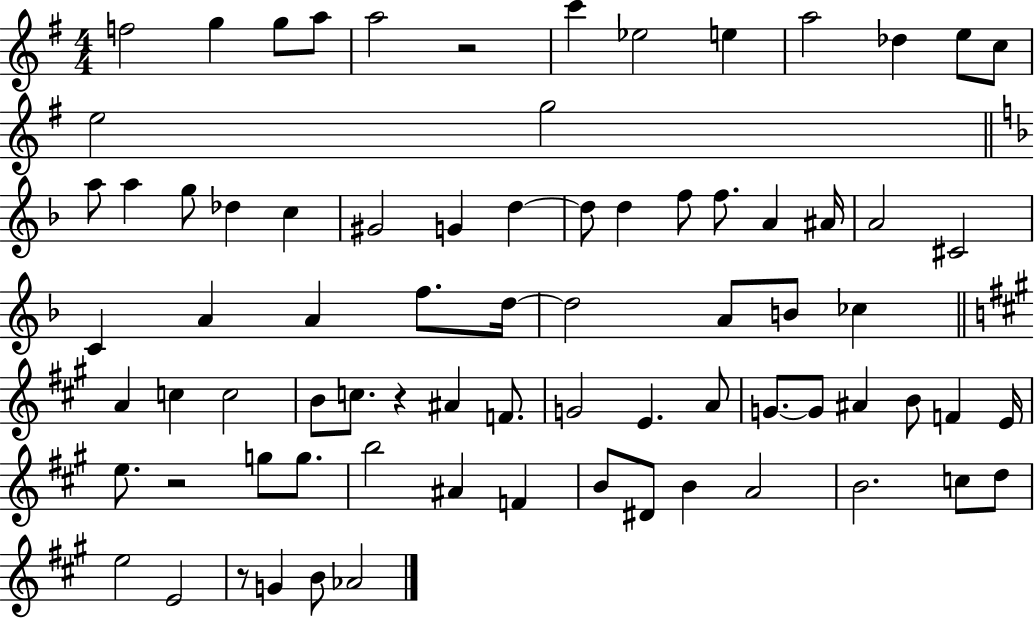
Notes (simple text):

F5/h G5/q G5/e A5/e A5/h R/h C6/q Eb5/h E5/q A5/h Db5/q E5/e C5/e E5/h G5/h A5/e A5/q G5/e Db5/q C5/q G#4/h G4/q D5/q D5/e D5/q F5/e F5/e. A4/q A#4/s A4/h C#4/h C4/q A4/q A4/q F5/e. D5/s D5/h A4/e B4/e Cb5/q A4/q C5/q C5/h B4/e C5/e. R/q A#4/q F4/e. G4/h E4/q. A4/e G4/e. G4/e A#4/q B4/e F4/q E4/s E5/e. R/h G5/e G5/e. B5/h A#4/q F4/q B4/e D#4/e B4/q A4/h B4/h. C5/e D5/e E5/h E4/h R/e G4/q B4/e Ab4/h